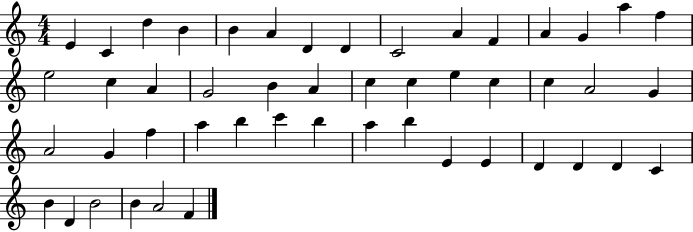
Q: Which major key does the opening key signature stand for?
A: C major